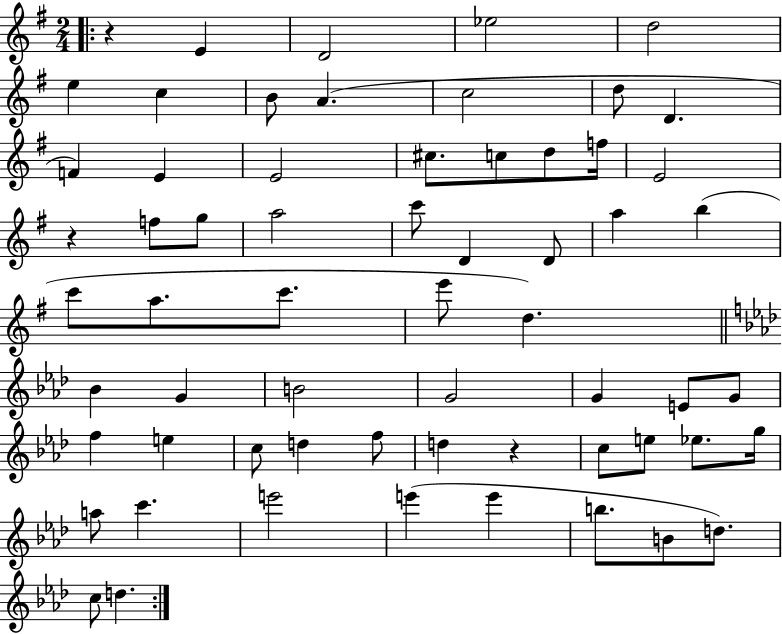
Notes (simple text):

R/q E4/q D4/h Eb5/h D5/h E5/q C5/q B4/e A4/q. C5/h D5/e D4/q. F4/q E4/q E4/h C#5/e. C5/e D5/e F5/s E4/h R/q F5/e G5/e A5/h C6/e D4/q D4/e A5/q B5/q C6/e A5/e. C6/e. E6/e D5/q. Bb4/q G4/q B4/h G4/h G4/q E4/e G4/e F5/q E5/q C5/e D5/q F5/e D5/q R/q C5/e E5/e Eb5/e. G5/s A5/e C6/q. E6/h E6/q E6/q B5/e. B4/e D5/e. C5/e D5/q.